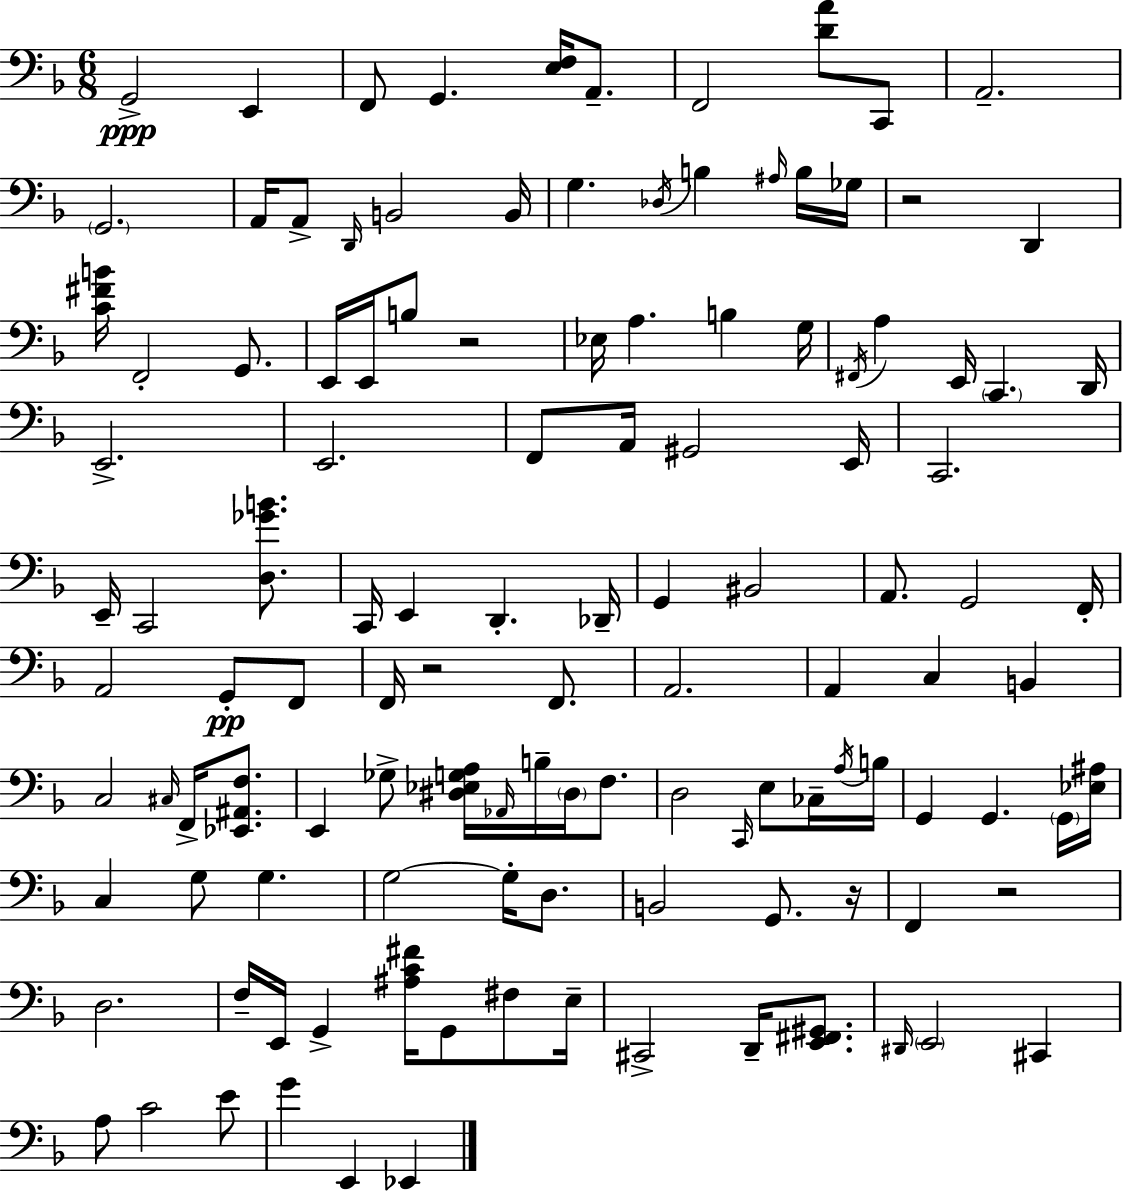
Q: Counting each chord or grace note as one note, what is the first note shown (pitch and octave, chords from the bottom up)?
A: G2